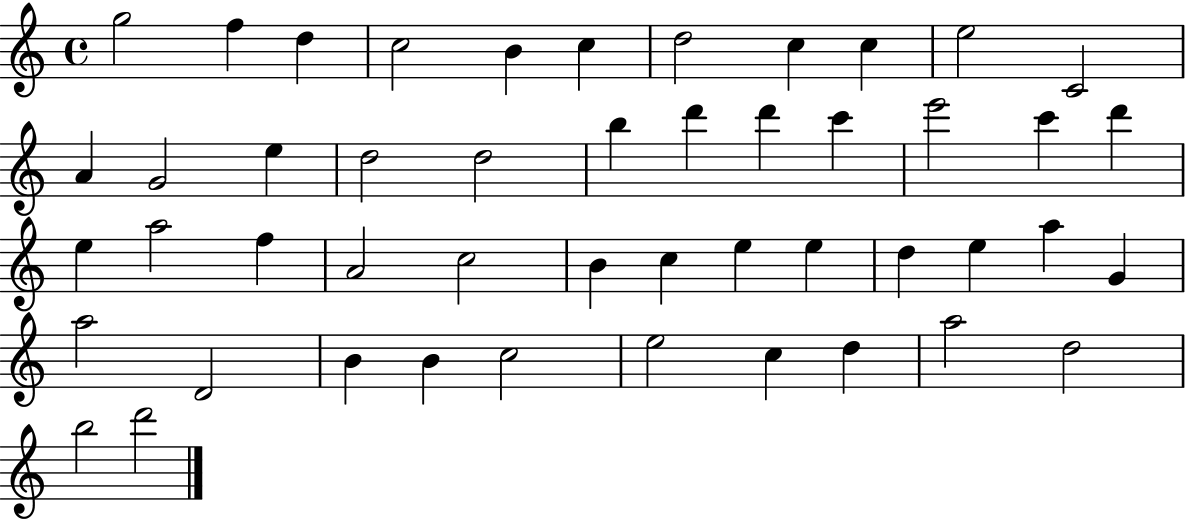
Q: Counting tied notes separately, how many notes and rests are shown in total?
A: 48